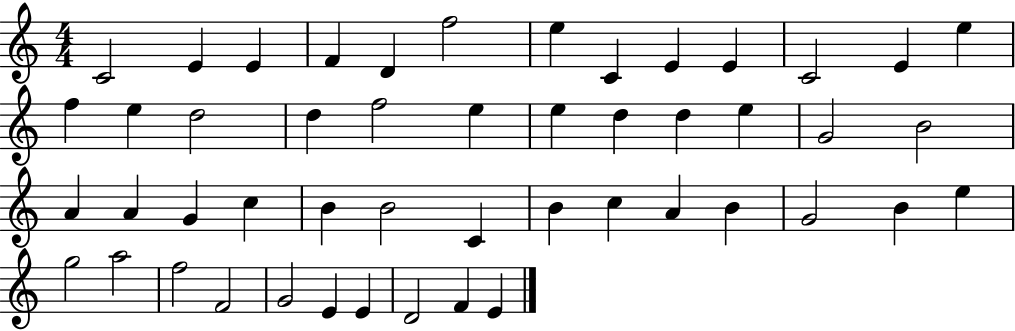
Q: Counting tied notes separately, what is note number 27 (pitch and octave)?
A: A4